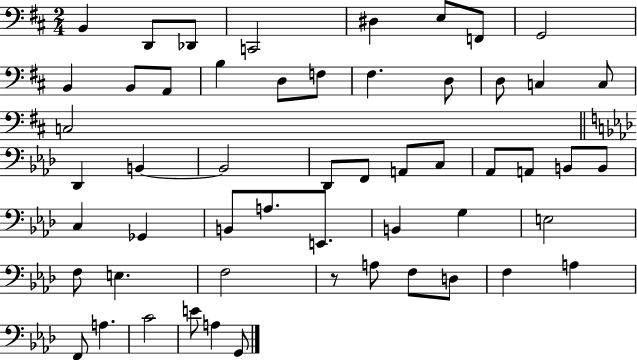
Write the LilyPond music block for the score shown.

{
  \clef bass
  \numericTimeSignature
  \time 2/4
  \key d \major
  b,4 d,8 des,8 | c,2 | dis4 e8 f,8 | g,2 | \break b,4 b,8 a,8 | b4 d8 f8 | fis4. d8 | d8 c4 c8 | \break c2 | \bar "||" \break \key aes \major des,4 b,4~ | b,2 | des,8 f,8 a,8 c8 | aes,8 a,8 b,8 b,8 | \break c4 ges,4 | b,8 a8. e,8. | b,4 g4 | e2 | \break f8 e4. | f2 | r8 a8 f8 d8 | f4 a4 | \break f,8 a4. | c'2 | e'8 a4 g,8 | \bar "|."
}